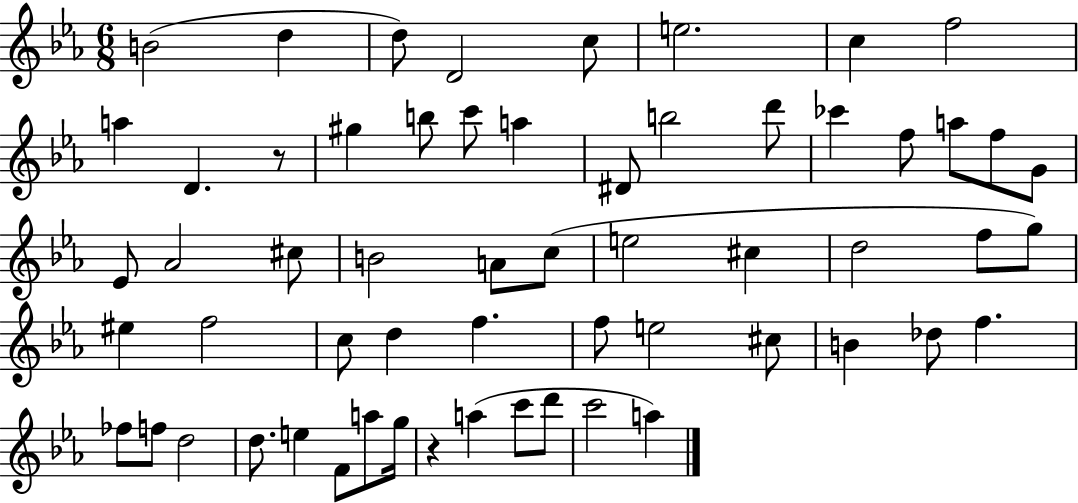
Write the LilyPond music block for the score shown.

{
  \clef treble
  \numericTimeSignature
  \time 6/8
  \key ees \major
  b'2( d''4 | d''8) d'2 c''8 | e''2. | c''4 f''2 | \break a''4 d'4. r8 | gis''4 b''8 c'''8 a''4 | dis'8 b''2 d'''8 | ces'''4 f''8 a''8 f''8 g'8 | \break ees'8 aes'2 cis''8 | b'2 a'8 c''8( | e''2 cis''4 | d''2 f''8 g''8) | \break eis''4 f''2 | c''8 d''4 f''4. | f''8 e''2 cis''8 | b'4 des''8 f''4. | \break fes''8 f''8 d''2 | d''8. e''4 f'8 a''8 g''16 | r4 a''4( c'''8 d'''8 | c'''2 a''4) | \break \bar "|."
}